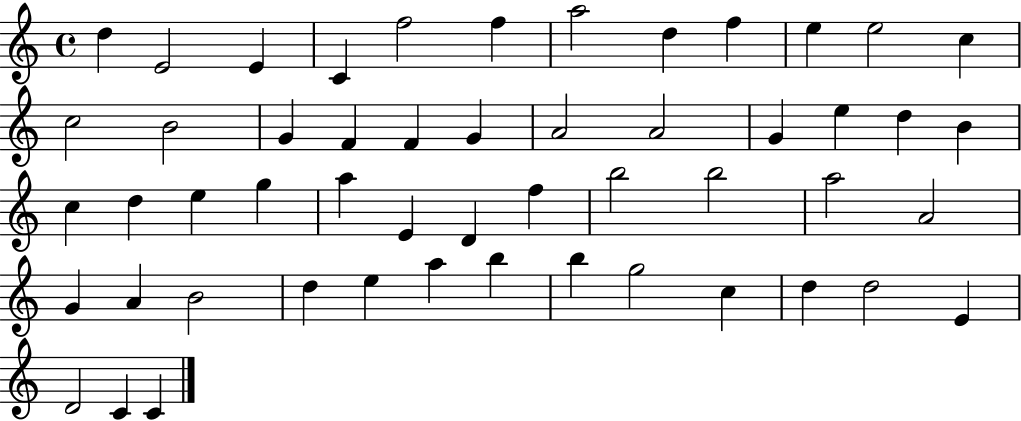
D5/q E4/h E4/q C4/q F5/h F5/q A5/h D5/q F5/q E5/q E5/h C5/q C5/h B4/h G4/q F4/q F4/q G4/q A4/h A4/h G4/q E5/q D5/q B4/q C5/q D5/q E5/q G5/q A5/q E4/q D4/q F5/q B5/h B5/h A5/h A4/h G4/q A4/q B4/h D5/q E5/q A5/q B5/q B5/q G5/h C5/q D5/q D5/h E4/q D4/h C4/q C4/q